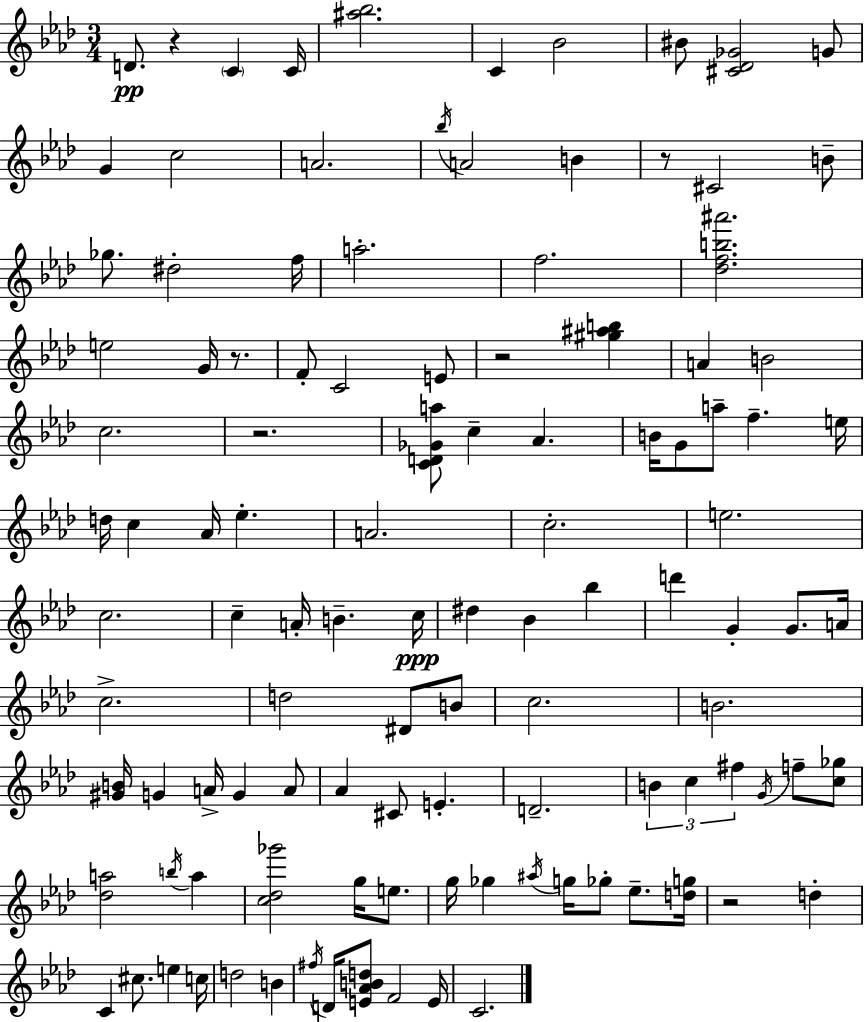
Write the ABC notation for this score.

X:1
T:
M:3/4
L:1/8
K:Fm
!pp!=D3/2 z2 C2 C/2 | [^ab]6 | C2 B4 | ^B [^CD_G]4 =G |
G2 c4 | =A6 | {/b/2} =A4 =B2 | z ^C4 !tenuto!=B |
_g3/2 .^d4 f/2 | .=a6 | f6 | [df=b^a']6 |
=e4 G/2 z3/2 | .F C4 =E | z4 [^g^a=b]2 | =A2 =B4 |
c6 | z6 | [C=D_G=a] !tenuto!c2 _A3 | =B/2 G !tenuto!=a !tenuto!f3 =e/2 |
=d/2 c2 A/2 .e3 | =A6 | .c6 | =e6 |
c6 | !tenuto!c2 .=A/2 !tenuto!=B3 !ppp!c/2 | ^d2 B2 b2 | =d'2 .G2 G3/2 =A/2 |
!accent!c6 | =d4 ^D =B | c6 | =B6 |
[^G=B]/2 =G2 !accent!=A/2 =G2 =A | A2 ^C .=E3 | !tenuto!=D6 | (3=B2 c2 ^f2 {/G/2} !tenuto!=f [c_g] |
[d=a]4 {/=b/2} =a2 | [cd_g']4 =g/2 =e3/2 | g/2 _g2 {/^a/2} =g/2 ._g !tenuto!e3/2 [=d=g]/2 | z4 .=d2 |
C2 ^c3/2 =e2 =c/2 | =d4 =B2 | {/^f/2} =D/2 [=EA=B=d] =F4 =E/2 | C6 |]